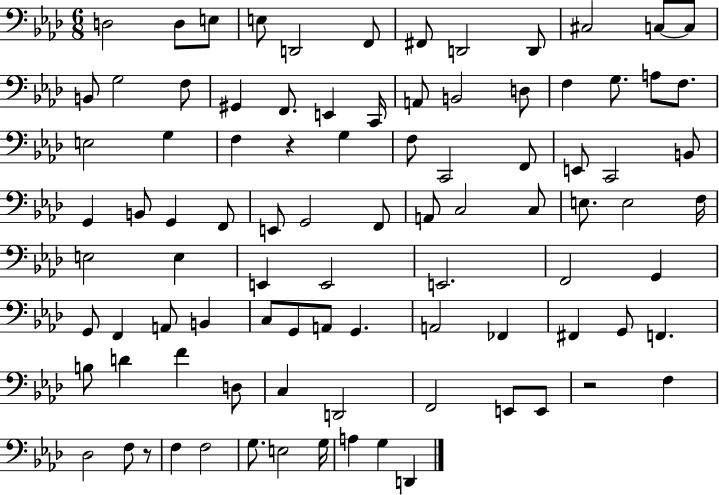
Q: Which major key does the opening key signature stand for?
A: Ab major